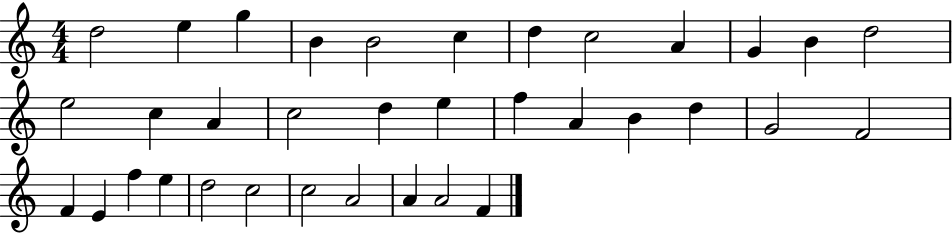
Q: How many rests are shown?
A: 0